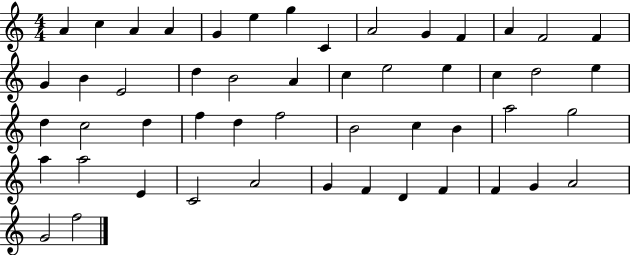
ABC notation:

X:1
T:
M:4/4
L:1/8
K:C
A2 c2 A2 A2 | G2 e2 g2 C2 | A4 G2 F2 | A2 F4 F2 |
G2 B2 E4 | d2 B4 A2 | c2 e4 e2 | c2 d4 e2 |
d2 c4 d2 | f2 d2 f4 | B4 c2 B2 | a4 g4 |
a2 a4 E2 | C4 A4 | G2 F2 D2 F2 | F2 G2 A4 |
G4 f4 |]